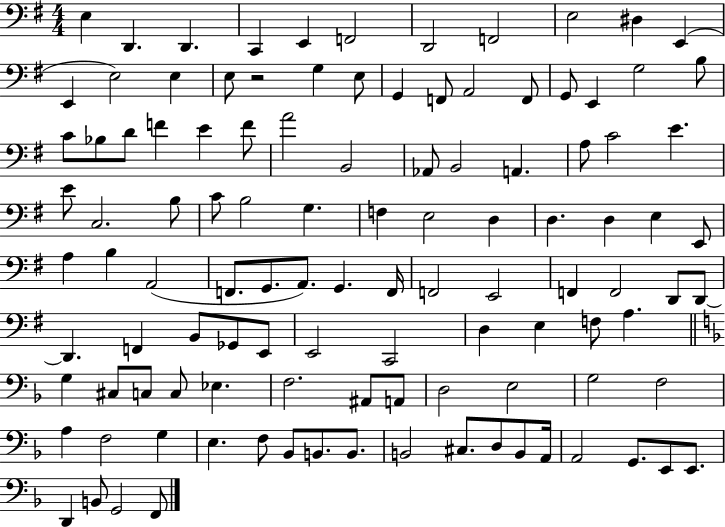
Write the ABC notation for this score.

X:1
T:
M:4/4
L:1/8
K:G clef=bass
E,2 D,,3 D,,3 | C,,2 E,,2 =F,,4 | D,,4 =F,,4 | E,4 ^D,2 (E,,2 |
E,,2 E,4) E,2 | E, z4 G,2 E, | G,,2 =F,, A,,4 =F,, | G,, E,,2 G,4 B, |
C _B, D =F2 E2 =F | A4 B,,4 | _A,, B,,4 =A,,3 | A, C4 E3 |
E C,6 B, | C B,4 G,3 | =F,2 E,4 D,2 | D,3 D,2 E,2 E,, |
A,2 B,2 (A,,4 | =F,,3/2 G,,3/2 A,,3/2) G,,3 =F,,/2 | =F,,4 E,,4 | =F,,2 =F,,4 D,, D,,- |
D,,3 =F,,2 B,, _G,, E,, | E,,4 C,,4 | D,2 E,2 =F, A,3 ||
K:F clef=bass
G,2 ^C, =C, =C, _E,3 | F,6 ^A,, =A,, | D,4 E,4 | G,4 F,4 |
A,2 F,4 G,2 | E,3 F, B,, =B,,3/2 =B,,3/2 | =B,,4 ^C,3/2 D, =B,, A,,/2 | A,,4 G,,3/2 E,, E,,3/2 |
D,,2 =B,, G,,4 F,, |]